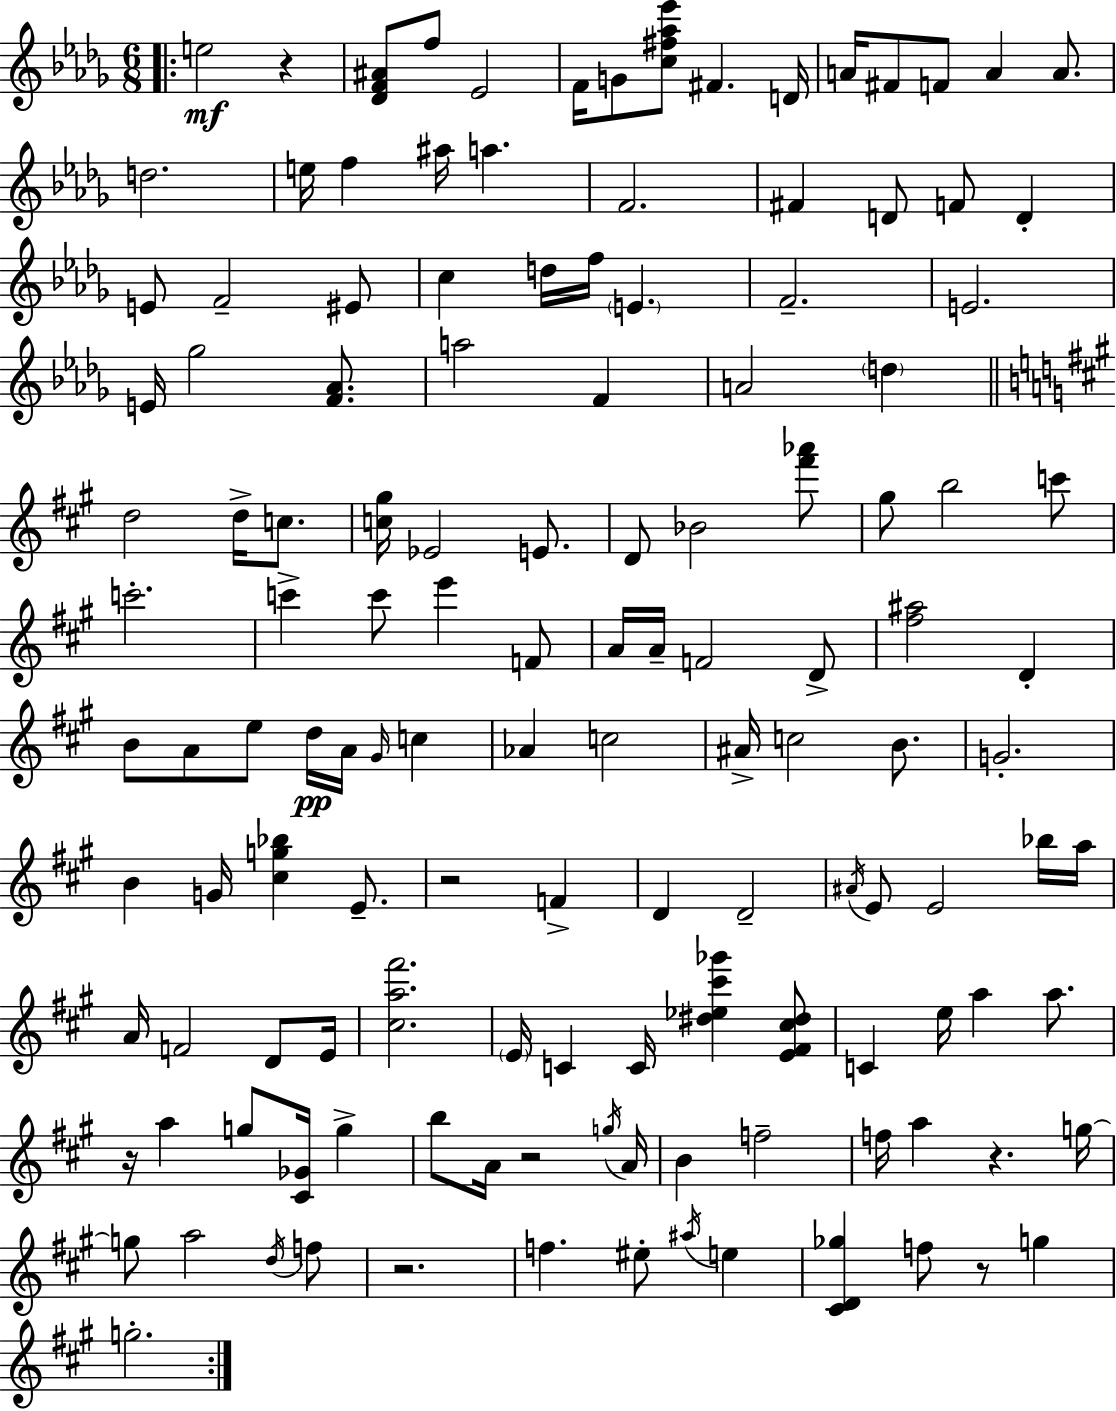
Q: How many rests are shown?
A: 7